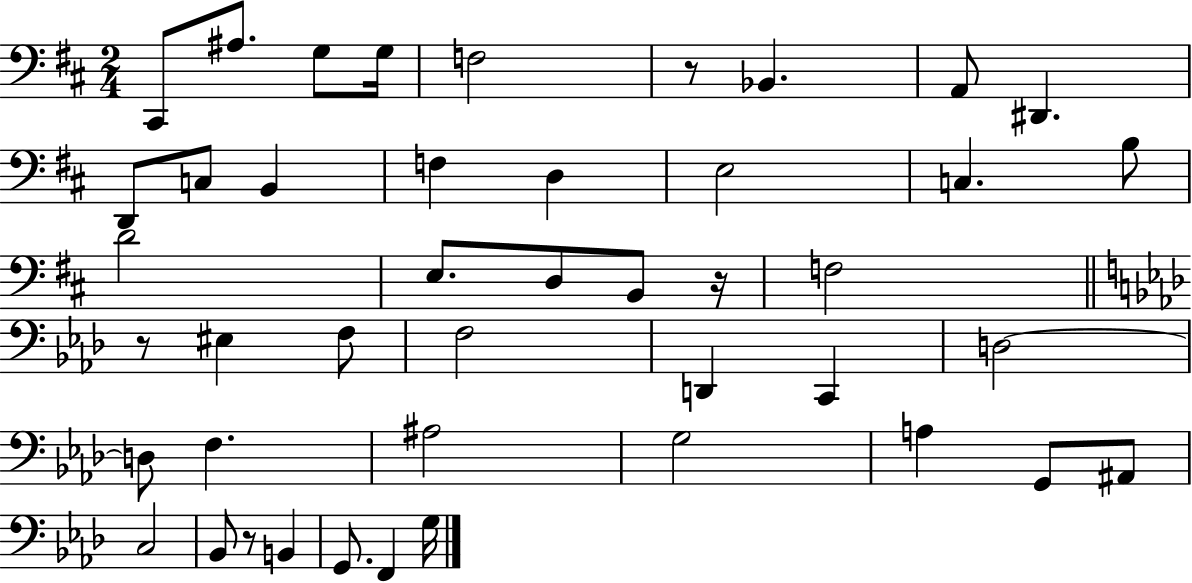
C#2/e A#3/e. G3/e G3/s F3/h R/e Bb2/q. A2/e D#2/q. D2/e C3/e B2/q F3/q D3/q E3/h C3/q. B3/e D4/h E3/e. D3/e B2/e R/s F3/h R/e E#3/q F3/e F3/h D2/q C2/q D3/h D3/e F3/q. A#3/h G3/h A3/q G2/e A#2/e C3/h Bb2/e R/e B2/q G2/e. F2/q G3/s